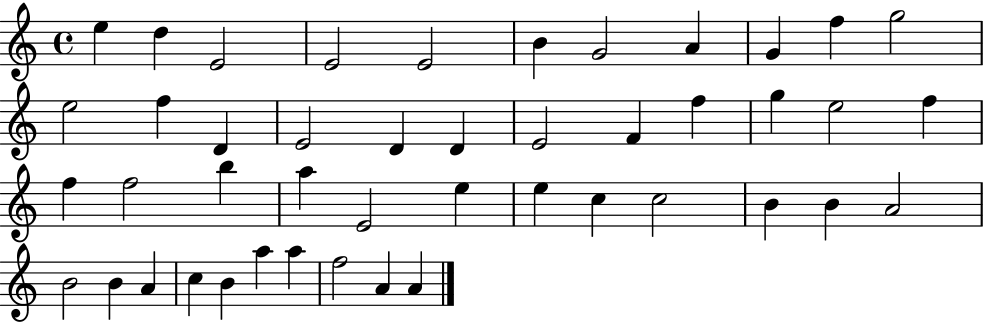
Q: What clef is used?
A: treble